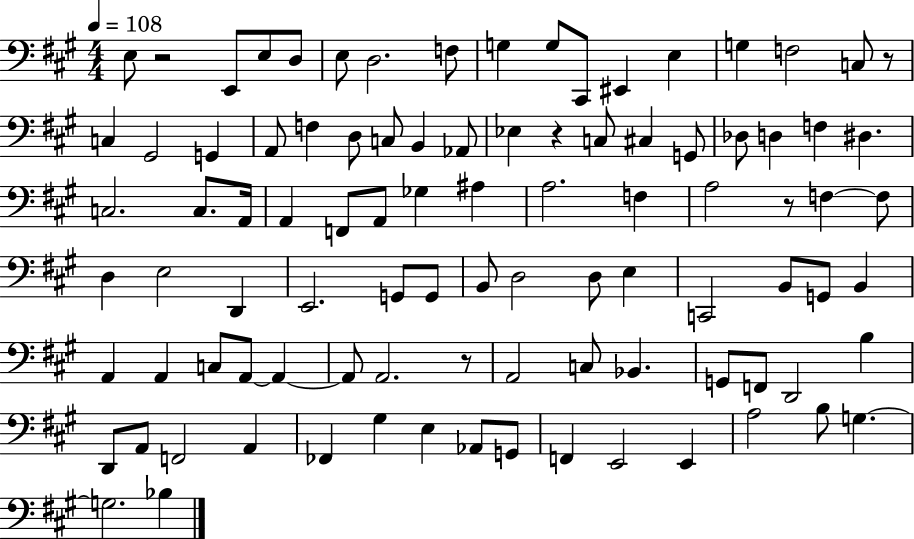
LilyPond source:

{
  \clef bass
  \numericTimeSignature
  \time 4/4
  \key a \major
  \tempo 4 = 108
  e8 r2 e,8 e8 d8 | e8 d2. f8 | g4 g8 cis,8 eis,4 e4 | g4 f2 c8 r8 | \break c4 gis,2 g,4 | a,8 f4 d8 c8 b,4 aes,8 | ees4 r4 c8 cis4 g,8 | des8 d4 f4 dis4. | \break c2. c8. a,16 | a,4 f,8 a,8 ges4 ais4 | a2. f4 | a2 r8 f4~ f8 | \break d4 e2 d,4 | e,2. g,8 g,8 | b,8 d2 d8 e4 | c,2 b,8 g,8 b,4 | \break a,4 a,4 c8 a,8~ a,4~ | a,8 a,2. r8 | a,2 c8 bes,4. | g,8 f,8 d,2 b4 | \break d,8 a,8 f,2 a,4 | fes,4 gis4 e4 aes,8 g,8 | f,4 e,2 e,4 | a2 b8 g4.~ | \break g2. bes4 | \bar "|."
}